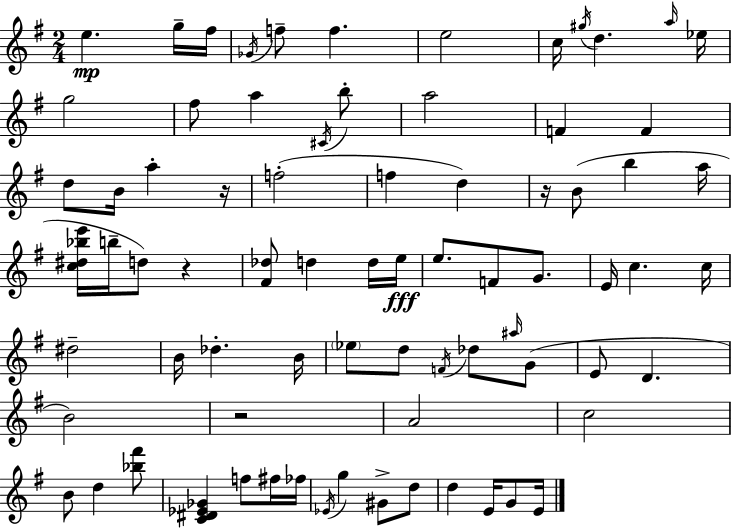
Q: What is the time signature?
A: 2/4